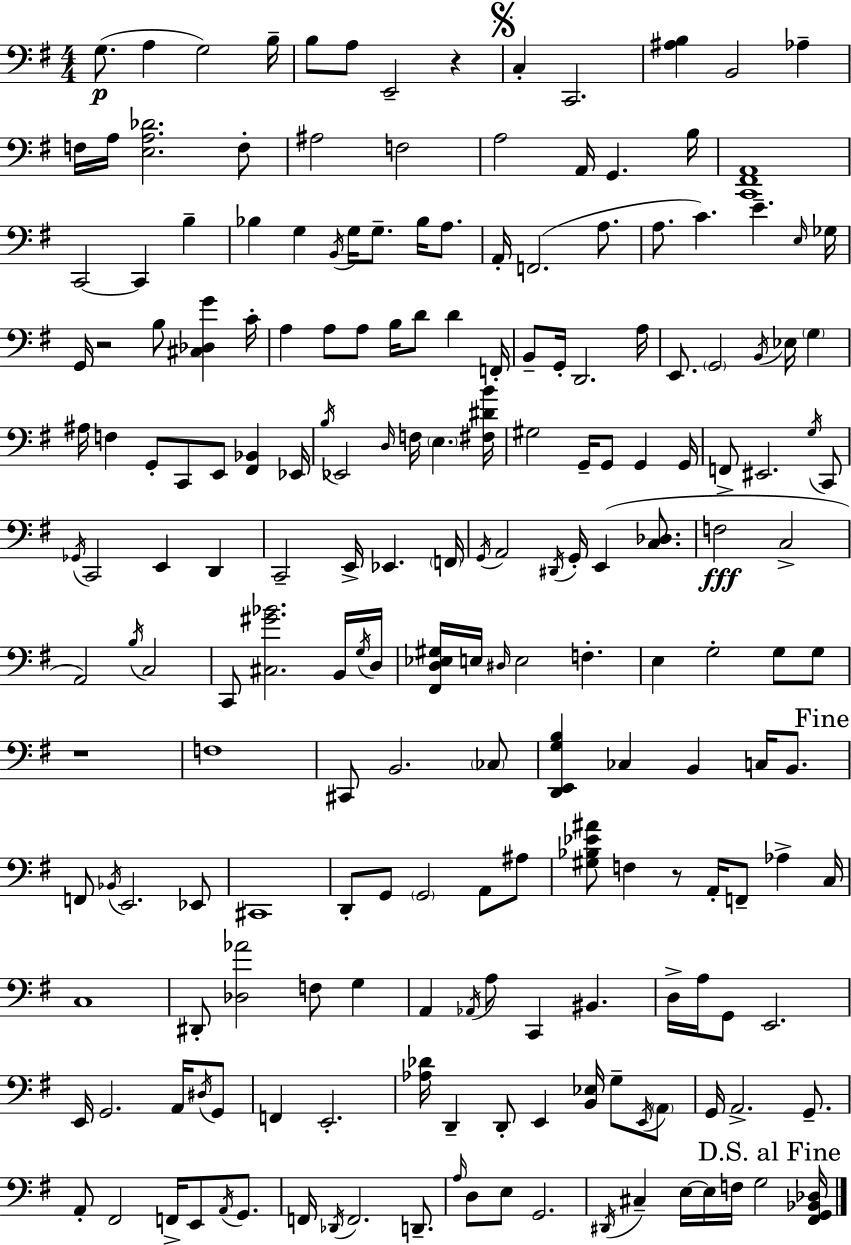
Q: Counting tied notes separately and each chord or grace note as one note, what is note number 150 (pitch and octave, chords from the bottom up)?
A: C2